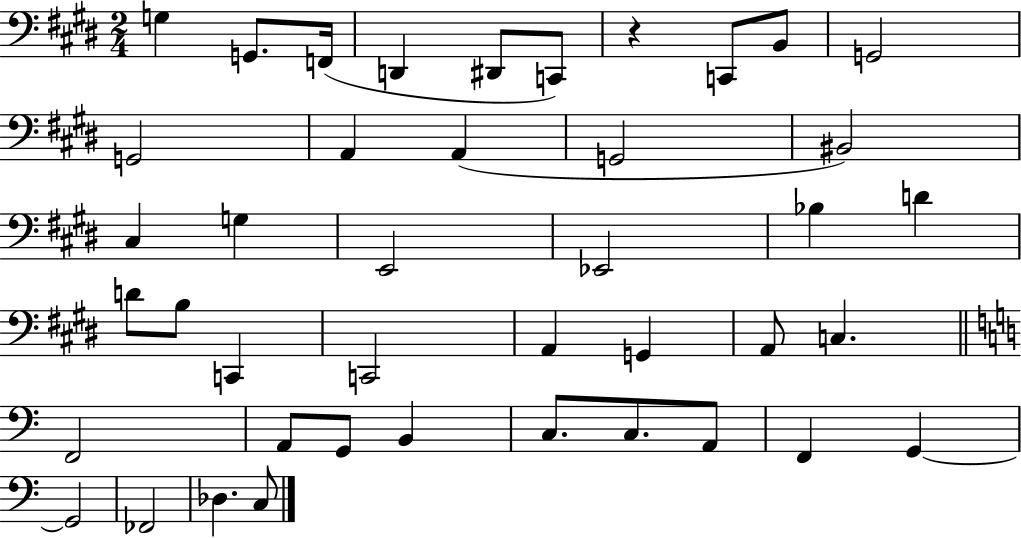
{
  \clef bass
  \numericTimeSignature
  \time 2/4
  \key e \major
  g4 g,8. f,16( | d,4 dis,8 c,8) | r4 c,8 b,8 | g,2 | \break g,2 | a,4 a,4( | g,2 | bis,2) | \break cis4 g4 | e,2 | ees,2 | bes4 d'4 | \break d'8 b8 c,4 | c,2 | a,4 g,4 | a,8 c4. | \break \bar "||" \break \key c \major f,2 | a,8 g,8 b,4 | c8. c8. a,8 | f,4 g,4~ | \break g,2 | fes,2 | des4. c8 | \bar "|."
}